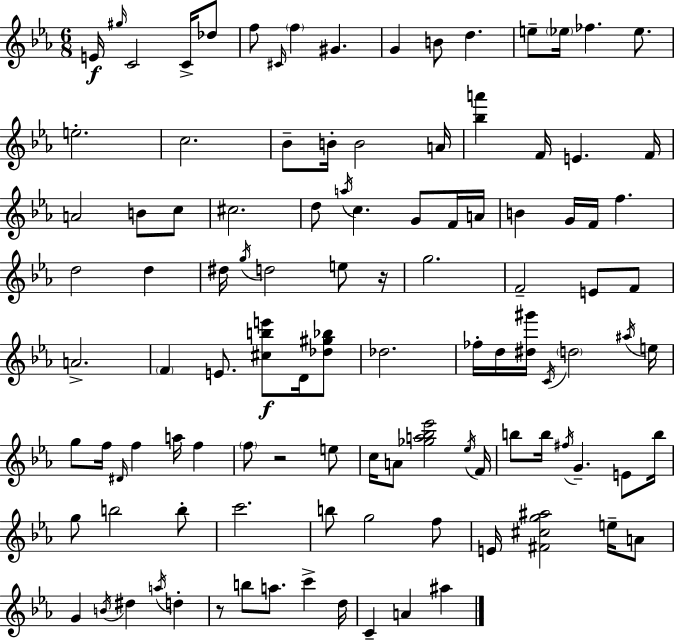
E4/s {G#5/s} C4/h C4/s Db5/e F5/e {C#4/s} F5/q G#4/q. G4/q B4/e D5/q. E5/e Eb5/s Fb5/q. Eb5/e. E5/h. C5/h. Bb4/e B4/s B4/h A4/s [Bb5,A6]/q F4/s E4/q. F4/s A4/h B4/e C5/e C#5/h. D5/e {A5/s} C5/q. G4/e F4/s A4/s B4/q G4/s F4/s F5/q. D5/h D5/q D#5/s {G5/s} D5/h E5/e R/s G5/h. F4/h E4/e F4/e A4/h. F4/q E4/e. [C#5,B5,E6]/e D4/s [Db5,G#5,Bb5]/e Db5/h. Fb5/s D5/s [D#5,G#6]/s {C4/s} D5/h {A#5/s} E5/s G5/e F5/s {D#4/s} F5/q A5/s F5/q F5/e R/h E5/e C5/s A4/e [Gb5,A5,Bb5,Eb6]/h {Eb5/s} F4/s B5/e B5/s {F#5/s} G4/q. E4/e B5/s G5/e B5/h B5/e C6/h. B5/e G5/h F5/e E4/s [F#4,C#5,G5,A#5]/h E5/s A4/e G4/q {B4/s} D#5/q {A5/s} D5/q R/e B5/e A5/e. C6/q D5/s C4/q A4/q A#5/q